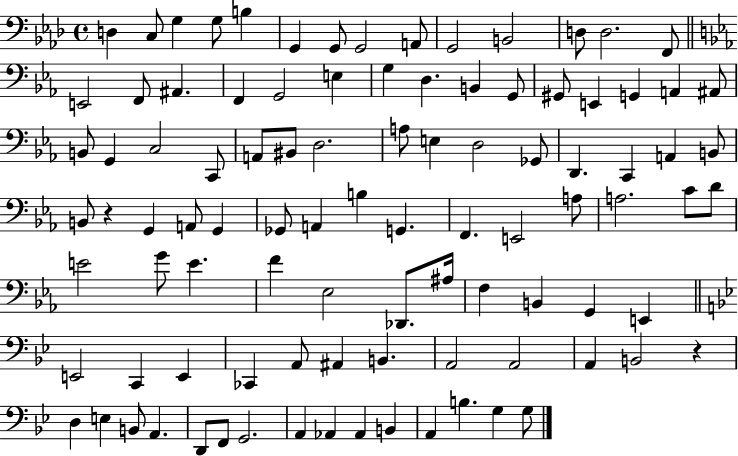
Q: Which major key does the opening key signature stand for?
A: Ab major